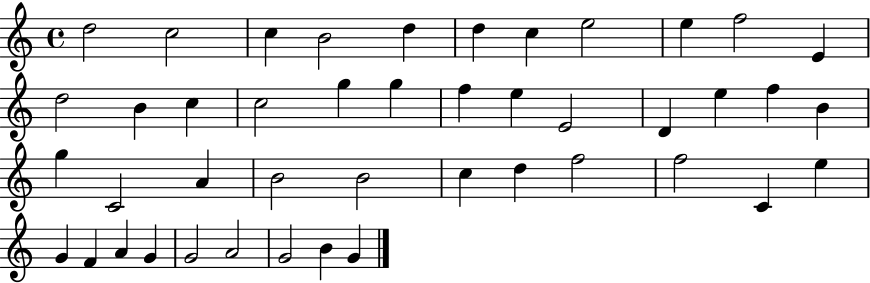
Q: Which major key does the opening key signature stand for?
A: C major